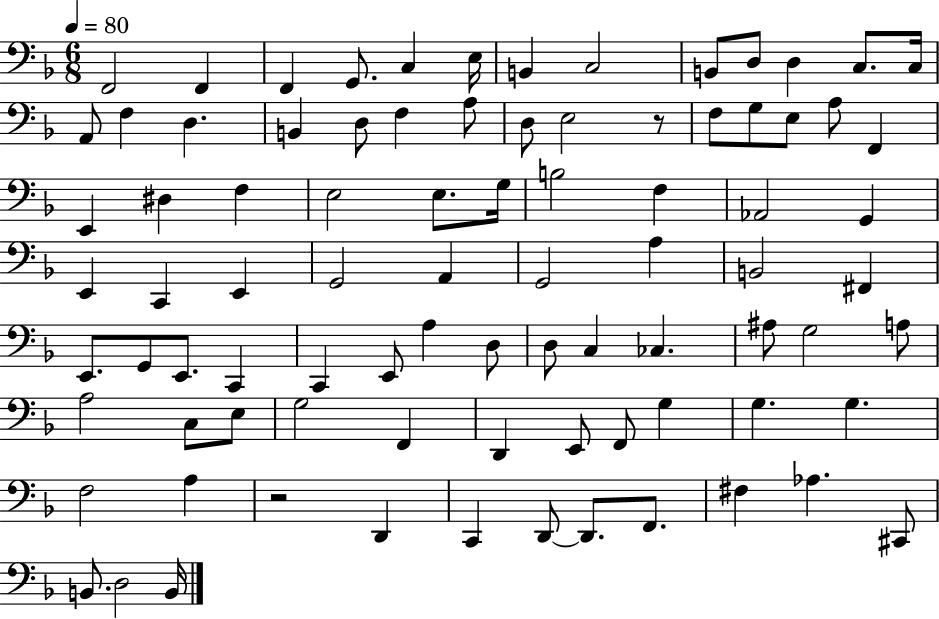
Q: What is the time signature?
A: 6/8